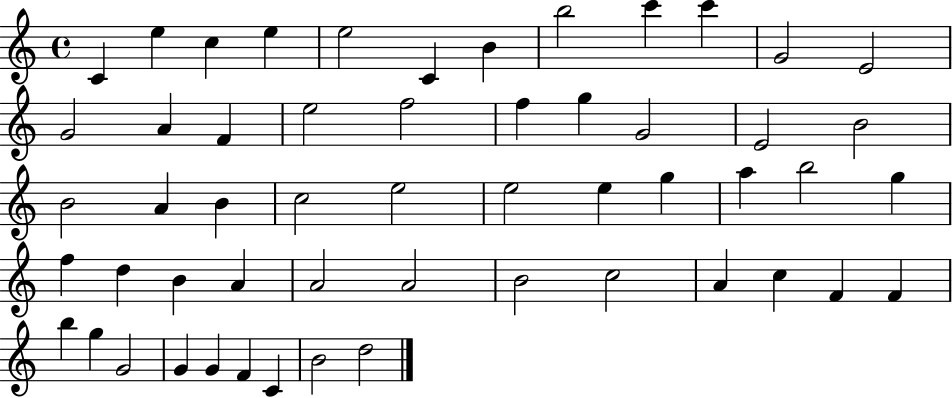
{
  \clef treble
  \time 4/4
  \defaultTimeSignature
  \key c \major
  c'4 e''4 c''4 e''4 | e''2 c'4 b'4 | b''2 c'''4 c'''4 | g'2 e'2 | \break g'2 a'4 f'4 | e''2 f''2 | f''4 g''4 g'2 | e'2 b'2 | \break b'2 a'4 b'4 | c''2 e''2 | e''2 e''4 g''4 | a''4 b''2 g''4 | \break f''4 d''4 b'4 a'4 | a'2 a'2 | b'2 c''2 | a'4 c''4 f'4 f'4 | \break b''4 g''4 g'2 | g'4 g'4 f'4 c'4 | b'2 d''2 | \bar "|."
}